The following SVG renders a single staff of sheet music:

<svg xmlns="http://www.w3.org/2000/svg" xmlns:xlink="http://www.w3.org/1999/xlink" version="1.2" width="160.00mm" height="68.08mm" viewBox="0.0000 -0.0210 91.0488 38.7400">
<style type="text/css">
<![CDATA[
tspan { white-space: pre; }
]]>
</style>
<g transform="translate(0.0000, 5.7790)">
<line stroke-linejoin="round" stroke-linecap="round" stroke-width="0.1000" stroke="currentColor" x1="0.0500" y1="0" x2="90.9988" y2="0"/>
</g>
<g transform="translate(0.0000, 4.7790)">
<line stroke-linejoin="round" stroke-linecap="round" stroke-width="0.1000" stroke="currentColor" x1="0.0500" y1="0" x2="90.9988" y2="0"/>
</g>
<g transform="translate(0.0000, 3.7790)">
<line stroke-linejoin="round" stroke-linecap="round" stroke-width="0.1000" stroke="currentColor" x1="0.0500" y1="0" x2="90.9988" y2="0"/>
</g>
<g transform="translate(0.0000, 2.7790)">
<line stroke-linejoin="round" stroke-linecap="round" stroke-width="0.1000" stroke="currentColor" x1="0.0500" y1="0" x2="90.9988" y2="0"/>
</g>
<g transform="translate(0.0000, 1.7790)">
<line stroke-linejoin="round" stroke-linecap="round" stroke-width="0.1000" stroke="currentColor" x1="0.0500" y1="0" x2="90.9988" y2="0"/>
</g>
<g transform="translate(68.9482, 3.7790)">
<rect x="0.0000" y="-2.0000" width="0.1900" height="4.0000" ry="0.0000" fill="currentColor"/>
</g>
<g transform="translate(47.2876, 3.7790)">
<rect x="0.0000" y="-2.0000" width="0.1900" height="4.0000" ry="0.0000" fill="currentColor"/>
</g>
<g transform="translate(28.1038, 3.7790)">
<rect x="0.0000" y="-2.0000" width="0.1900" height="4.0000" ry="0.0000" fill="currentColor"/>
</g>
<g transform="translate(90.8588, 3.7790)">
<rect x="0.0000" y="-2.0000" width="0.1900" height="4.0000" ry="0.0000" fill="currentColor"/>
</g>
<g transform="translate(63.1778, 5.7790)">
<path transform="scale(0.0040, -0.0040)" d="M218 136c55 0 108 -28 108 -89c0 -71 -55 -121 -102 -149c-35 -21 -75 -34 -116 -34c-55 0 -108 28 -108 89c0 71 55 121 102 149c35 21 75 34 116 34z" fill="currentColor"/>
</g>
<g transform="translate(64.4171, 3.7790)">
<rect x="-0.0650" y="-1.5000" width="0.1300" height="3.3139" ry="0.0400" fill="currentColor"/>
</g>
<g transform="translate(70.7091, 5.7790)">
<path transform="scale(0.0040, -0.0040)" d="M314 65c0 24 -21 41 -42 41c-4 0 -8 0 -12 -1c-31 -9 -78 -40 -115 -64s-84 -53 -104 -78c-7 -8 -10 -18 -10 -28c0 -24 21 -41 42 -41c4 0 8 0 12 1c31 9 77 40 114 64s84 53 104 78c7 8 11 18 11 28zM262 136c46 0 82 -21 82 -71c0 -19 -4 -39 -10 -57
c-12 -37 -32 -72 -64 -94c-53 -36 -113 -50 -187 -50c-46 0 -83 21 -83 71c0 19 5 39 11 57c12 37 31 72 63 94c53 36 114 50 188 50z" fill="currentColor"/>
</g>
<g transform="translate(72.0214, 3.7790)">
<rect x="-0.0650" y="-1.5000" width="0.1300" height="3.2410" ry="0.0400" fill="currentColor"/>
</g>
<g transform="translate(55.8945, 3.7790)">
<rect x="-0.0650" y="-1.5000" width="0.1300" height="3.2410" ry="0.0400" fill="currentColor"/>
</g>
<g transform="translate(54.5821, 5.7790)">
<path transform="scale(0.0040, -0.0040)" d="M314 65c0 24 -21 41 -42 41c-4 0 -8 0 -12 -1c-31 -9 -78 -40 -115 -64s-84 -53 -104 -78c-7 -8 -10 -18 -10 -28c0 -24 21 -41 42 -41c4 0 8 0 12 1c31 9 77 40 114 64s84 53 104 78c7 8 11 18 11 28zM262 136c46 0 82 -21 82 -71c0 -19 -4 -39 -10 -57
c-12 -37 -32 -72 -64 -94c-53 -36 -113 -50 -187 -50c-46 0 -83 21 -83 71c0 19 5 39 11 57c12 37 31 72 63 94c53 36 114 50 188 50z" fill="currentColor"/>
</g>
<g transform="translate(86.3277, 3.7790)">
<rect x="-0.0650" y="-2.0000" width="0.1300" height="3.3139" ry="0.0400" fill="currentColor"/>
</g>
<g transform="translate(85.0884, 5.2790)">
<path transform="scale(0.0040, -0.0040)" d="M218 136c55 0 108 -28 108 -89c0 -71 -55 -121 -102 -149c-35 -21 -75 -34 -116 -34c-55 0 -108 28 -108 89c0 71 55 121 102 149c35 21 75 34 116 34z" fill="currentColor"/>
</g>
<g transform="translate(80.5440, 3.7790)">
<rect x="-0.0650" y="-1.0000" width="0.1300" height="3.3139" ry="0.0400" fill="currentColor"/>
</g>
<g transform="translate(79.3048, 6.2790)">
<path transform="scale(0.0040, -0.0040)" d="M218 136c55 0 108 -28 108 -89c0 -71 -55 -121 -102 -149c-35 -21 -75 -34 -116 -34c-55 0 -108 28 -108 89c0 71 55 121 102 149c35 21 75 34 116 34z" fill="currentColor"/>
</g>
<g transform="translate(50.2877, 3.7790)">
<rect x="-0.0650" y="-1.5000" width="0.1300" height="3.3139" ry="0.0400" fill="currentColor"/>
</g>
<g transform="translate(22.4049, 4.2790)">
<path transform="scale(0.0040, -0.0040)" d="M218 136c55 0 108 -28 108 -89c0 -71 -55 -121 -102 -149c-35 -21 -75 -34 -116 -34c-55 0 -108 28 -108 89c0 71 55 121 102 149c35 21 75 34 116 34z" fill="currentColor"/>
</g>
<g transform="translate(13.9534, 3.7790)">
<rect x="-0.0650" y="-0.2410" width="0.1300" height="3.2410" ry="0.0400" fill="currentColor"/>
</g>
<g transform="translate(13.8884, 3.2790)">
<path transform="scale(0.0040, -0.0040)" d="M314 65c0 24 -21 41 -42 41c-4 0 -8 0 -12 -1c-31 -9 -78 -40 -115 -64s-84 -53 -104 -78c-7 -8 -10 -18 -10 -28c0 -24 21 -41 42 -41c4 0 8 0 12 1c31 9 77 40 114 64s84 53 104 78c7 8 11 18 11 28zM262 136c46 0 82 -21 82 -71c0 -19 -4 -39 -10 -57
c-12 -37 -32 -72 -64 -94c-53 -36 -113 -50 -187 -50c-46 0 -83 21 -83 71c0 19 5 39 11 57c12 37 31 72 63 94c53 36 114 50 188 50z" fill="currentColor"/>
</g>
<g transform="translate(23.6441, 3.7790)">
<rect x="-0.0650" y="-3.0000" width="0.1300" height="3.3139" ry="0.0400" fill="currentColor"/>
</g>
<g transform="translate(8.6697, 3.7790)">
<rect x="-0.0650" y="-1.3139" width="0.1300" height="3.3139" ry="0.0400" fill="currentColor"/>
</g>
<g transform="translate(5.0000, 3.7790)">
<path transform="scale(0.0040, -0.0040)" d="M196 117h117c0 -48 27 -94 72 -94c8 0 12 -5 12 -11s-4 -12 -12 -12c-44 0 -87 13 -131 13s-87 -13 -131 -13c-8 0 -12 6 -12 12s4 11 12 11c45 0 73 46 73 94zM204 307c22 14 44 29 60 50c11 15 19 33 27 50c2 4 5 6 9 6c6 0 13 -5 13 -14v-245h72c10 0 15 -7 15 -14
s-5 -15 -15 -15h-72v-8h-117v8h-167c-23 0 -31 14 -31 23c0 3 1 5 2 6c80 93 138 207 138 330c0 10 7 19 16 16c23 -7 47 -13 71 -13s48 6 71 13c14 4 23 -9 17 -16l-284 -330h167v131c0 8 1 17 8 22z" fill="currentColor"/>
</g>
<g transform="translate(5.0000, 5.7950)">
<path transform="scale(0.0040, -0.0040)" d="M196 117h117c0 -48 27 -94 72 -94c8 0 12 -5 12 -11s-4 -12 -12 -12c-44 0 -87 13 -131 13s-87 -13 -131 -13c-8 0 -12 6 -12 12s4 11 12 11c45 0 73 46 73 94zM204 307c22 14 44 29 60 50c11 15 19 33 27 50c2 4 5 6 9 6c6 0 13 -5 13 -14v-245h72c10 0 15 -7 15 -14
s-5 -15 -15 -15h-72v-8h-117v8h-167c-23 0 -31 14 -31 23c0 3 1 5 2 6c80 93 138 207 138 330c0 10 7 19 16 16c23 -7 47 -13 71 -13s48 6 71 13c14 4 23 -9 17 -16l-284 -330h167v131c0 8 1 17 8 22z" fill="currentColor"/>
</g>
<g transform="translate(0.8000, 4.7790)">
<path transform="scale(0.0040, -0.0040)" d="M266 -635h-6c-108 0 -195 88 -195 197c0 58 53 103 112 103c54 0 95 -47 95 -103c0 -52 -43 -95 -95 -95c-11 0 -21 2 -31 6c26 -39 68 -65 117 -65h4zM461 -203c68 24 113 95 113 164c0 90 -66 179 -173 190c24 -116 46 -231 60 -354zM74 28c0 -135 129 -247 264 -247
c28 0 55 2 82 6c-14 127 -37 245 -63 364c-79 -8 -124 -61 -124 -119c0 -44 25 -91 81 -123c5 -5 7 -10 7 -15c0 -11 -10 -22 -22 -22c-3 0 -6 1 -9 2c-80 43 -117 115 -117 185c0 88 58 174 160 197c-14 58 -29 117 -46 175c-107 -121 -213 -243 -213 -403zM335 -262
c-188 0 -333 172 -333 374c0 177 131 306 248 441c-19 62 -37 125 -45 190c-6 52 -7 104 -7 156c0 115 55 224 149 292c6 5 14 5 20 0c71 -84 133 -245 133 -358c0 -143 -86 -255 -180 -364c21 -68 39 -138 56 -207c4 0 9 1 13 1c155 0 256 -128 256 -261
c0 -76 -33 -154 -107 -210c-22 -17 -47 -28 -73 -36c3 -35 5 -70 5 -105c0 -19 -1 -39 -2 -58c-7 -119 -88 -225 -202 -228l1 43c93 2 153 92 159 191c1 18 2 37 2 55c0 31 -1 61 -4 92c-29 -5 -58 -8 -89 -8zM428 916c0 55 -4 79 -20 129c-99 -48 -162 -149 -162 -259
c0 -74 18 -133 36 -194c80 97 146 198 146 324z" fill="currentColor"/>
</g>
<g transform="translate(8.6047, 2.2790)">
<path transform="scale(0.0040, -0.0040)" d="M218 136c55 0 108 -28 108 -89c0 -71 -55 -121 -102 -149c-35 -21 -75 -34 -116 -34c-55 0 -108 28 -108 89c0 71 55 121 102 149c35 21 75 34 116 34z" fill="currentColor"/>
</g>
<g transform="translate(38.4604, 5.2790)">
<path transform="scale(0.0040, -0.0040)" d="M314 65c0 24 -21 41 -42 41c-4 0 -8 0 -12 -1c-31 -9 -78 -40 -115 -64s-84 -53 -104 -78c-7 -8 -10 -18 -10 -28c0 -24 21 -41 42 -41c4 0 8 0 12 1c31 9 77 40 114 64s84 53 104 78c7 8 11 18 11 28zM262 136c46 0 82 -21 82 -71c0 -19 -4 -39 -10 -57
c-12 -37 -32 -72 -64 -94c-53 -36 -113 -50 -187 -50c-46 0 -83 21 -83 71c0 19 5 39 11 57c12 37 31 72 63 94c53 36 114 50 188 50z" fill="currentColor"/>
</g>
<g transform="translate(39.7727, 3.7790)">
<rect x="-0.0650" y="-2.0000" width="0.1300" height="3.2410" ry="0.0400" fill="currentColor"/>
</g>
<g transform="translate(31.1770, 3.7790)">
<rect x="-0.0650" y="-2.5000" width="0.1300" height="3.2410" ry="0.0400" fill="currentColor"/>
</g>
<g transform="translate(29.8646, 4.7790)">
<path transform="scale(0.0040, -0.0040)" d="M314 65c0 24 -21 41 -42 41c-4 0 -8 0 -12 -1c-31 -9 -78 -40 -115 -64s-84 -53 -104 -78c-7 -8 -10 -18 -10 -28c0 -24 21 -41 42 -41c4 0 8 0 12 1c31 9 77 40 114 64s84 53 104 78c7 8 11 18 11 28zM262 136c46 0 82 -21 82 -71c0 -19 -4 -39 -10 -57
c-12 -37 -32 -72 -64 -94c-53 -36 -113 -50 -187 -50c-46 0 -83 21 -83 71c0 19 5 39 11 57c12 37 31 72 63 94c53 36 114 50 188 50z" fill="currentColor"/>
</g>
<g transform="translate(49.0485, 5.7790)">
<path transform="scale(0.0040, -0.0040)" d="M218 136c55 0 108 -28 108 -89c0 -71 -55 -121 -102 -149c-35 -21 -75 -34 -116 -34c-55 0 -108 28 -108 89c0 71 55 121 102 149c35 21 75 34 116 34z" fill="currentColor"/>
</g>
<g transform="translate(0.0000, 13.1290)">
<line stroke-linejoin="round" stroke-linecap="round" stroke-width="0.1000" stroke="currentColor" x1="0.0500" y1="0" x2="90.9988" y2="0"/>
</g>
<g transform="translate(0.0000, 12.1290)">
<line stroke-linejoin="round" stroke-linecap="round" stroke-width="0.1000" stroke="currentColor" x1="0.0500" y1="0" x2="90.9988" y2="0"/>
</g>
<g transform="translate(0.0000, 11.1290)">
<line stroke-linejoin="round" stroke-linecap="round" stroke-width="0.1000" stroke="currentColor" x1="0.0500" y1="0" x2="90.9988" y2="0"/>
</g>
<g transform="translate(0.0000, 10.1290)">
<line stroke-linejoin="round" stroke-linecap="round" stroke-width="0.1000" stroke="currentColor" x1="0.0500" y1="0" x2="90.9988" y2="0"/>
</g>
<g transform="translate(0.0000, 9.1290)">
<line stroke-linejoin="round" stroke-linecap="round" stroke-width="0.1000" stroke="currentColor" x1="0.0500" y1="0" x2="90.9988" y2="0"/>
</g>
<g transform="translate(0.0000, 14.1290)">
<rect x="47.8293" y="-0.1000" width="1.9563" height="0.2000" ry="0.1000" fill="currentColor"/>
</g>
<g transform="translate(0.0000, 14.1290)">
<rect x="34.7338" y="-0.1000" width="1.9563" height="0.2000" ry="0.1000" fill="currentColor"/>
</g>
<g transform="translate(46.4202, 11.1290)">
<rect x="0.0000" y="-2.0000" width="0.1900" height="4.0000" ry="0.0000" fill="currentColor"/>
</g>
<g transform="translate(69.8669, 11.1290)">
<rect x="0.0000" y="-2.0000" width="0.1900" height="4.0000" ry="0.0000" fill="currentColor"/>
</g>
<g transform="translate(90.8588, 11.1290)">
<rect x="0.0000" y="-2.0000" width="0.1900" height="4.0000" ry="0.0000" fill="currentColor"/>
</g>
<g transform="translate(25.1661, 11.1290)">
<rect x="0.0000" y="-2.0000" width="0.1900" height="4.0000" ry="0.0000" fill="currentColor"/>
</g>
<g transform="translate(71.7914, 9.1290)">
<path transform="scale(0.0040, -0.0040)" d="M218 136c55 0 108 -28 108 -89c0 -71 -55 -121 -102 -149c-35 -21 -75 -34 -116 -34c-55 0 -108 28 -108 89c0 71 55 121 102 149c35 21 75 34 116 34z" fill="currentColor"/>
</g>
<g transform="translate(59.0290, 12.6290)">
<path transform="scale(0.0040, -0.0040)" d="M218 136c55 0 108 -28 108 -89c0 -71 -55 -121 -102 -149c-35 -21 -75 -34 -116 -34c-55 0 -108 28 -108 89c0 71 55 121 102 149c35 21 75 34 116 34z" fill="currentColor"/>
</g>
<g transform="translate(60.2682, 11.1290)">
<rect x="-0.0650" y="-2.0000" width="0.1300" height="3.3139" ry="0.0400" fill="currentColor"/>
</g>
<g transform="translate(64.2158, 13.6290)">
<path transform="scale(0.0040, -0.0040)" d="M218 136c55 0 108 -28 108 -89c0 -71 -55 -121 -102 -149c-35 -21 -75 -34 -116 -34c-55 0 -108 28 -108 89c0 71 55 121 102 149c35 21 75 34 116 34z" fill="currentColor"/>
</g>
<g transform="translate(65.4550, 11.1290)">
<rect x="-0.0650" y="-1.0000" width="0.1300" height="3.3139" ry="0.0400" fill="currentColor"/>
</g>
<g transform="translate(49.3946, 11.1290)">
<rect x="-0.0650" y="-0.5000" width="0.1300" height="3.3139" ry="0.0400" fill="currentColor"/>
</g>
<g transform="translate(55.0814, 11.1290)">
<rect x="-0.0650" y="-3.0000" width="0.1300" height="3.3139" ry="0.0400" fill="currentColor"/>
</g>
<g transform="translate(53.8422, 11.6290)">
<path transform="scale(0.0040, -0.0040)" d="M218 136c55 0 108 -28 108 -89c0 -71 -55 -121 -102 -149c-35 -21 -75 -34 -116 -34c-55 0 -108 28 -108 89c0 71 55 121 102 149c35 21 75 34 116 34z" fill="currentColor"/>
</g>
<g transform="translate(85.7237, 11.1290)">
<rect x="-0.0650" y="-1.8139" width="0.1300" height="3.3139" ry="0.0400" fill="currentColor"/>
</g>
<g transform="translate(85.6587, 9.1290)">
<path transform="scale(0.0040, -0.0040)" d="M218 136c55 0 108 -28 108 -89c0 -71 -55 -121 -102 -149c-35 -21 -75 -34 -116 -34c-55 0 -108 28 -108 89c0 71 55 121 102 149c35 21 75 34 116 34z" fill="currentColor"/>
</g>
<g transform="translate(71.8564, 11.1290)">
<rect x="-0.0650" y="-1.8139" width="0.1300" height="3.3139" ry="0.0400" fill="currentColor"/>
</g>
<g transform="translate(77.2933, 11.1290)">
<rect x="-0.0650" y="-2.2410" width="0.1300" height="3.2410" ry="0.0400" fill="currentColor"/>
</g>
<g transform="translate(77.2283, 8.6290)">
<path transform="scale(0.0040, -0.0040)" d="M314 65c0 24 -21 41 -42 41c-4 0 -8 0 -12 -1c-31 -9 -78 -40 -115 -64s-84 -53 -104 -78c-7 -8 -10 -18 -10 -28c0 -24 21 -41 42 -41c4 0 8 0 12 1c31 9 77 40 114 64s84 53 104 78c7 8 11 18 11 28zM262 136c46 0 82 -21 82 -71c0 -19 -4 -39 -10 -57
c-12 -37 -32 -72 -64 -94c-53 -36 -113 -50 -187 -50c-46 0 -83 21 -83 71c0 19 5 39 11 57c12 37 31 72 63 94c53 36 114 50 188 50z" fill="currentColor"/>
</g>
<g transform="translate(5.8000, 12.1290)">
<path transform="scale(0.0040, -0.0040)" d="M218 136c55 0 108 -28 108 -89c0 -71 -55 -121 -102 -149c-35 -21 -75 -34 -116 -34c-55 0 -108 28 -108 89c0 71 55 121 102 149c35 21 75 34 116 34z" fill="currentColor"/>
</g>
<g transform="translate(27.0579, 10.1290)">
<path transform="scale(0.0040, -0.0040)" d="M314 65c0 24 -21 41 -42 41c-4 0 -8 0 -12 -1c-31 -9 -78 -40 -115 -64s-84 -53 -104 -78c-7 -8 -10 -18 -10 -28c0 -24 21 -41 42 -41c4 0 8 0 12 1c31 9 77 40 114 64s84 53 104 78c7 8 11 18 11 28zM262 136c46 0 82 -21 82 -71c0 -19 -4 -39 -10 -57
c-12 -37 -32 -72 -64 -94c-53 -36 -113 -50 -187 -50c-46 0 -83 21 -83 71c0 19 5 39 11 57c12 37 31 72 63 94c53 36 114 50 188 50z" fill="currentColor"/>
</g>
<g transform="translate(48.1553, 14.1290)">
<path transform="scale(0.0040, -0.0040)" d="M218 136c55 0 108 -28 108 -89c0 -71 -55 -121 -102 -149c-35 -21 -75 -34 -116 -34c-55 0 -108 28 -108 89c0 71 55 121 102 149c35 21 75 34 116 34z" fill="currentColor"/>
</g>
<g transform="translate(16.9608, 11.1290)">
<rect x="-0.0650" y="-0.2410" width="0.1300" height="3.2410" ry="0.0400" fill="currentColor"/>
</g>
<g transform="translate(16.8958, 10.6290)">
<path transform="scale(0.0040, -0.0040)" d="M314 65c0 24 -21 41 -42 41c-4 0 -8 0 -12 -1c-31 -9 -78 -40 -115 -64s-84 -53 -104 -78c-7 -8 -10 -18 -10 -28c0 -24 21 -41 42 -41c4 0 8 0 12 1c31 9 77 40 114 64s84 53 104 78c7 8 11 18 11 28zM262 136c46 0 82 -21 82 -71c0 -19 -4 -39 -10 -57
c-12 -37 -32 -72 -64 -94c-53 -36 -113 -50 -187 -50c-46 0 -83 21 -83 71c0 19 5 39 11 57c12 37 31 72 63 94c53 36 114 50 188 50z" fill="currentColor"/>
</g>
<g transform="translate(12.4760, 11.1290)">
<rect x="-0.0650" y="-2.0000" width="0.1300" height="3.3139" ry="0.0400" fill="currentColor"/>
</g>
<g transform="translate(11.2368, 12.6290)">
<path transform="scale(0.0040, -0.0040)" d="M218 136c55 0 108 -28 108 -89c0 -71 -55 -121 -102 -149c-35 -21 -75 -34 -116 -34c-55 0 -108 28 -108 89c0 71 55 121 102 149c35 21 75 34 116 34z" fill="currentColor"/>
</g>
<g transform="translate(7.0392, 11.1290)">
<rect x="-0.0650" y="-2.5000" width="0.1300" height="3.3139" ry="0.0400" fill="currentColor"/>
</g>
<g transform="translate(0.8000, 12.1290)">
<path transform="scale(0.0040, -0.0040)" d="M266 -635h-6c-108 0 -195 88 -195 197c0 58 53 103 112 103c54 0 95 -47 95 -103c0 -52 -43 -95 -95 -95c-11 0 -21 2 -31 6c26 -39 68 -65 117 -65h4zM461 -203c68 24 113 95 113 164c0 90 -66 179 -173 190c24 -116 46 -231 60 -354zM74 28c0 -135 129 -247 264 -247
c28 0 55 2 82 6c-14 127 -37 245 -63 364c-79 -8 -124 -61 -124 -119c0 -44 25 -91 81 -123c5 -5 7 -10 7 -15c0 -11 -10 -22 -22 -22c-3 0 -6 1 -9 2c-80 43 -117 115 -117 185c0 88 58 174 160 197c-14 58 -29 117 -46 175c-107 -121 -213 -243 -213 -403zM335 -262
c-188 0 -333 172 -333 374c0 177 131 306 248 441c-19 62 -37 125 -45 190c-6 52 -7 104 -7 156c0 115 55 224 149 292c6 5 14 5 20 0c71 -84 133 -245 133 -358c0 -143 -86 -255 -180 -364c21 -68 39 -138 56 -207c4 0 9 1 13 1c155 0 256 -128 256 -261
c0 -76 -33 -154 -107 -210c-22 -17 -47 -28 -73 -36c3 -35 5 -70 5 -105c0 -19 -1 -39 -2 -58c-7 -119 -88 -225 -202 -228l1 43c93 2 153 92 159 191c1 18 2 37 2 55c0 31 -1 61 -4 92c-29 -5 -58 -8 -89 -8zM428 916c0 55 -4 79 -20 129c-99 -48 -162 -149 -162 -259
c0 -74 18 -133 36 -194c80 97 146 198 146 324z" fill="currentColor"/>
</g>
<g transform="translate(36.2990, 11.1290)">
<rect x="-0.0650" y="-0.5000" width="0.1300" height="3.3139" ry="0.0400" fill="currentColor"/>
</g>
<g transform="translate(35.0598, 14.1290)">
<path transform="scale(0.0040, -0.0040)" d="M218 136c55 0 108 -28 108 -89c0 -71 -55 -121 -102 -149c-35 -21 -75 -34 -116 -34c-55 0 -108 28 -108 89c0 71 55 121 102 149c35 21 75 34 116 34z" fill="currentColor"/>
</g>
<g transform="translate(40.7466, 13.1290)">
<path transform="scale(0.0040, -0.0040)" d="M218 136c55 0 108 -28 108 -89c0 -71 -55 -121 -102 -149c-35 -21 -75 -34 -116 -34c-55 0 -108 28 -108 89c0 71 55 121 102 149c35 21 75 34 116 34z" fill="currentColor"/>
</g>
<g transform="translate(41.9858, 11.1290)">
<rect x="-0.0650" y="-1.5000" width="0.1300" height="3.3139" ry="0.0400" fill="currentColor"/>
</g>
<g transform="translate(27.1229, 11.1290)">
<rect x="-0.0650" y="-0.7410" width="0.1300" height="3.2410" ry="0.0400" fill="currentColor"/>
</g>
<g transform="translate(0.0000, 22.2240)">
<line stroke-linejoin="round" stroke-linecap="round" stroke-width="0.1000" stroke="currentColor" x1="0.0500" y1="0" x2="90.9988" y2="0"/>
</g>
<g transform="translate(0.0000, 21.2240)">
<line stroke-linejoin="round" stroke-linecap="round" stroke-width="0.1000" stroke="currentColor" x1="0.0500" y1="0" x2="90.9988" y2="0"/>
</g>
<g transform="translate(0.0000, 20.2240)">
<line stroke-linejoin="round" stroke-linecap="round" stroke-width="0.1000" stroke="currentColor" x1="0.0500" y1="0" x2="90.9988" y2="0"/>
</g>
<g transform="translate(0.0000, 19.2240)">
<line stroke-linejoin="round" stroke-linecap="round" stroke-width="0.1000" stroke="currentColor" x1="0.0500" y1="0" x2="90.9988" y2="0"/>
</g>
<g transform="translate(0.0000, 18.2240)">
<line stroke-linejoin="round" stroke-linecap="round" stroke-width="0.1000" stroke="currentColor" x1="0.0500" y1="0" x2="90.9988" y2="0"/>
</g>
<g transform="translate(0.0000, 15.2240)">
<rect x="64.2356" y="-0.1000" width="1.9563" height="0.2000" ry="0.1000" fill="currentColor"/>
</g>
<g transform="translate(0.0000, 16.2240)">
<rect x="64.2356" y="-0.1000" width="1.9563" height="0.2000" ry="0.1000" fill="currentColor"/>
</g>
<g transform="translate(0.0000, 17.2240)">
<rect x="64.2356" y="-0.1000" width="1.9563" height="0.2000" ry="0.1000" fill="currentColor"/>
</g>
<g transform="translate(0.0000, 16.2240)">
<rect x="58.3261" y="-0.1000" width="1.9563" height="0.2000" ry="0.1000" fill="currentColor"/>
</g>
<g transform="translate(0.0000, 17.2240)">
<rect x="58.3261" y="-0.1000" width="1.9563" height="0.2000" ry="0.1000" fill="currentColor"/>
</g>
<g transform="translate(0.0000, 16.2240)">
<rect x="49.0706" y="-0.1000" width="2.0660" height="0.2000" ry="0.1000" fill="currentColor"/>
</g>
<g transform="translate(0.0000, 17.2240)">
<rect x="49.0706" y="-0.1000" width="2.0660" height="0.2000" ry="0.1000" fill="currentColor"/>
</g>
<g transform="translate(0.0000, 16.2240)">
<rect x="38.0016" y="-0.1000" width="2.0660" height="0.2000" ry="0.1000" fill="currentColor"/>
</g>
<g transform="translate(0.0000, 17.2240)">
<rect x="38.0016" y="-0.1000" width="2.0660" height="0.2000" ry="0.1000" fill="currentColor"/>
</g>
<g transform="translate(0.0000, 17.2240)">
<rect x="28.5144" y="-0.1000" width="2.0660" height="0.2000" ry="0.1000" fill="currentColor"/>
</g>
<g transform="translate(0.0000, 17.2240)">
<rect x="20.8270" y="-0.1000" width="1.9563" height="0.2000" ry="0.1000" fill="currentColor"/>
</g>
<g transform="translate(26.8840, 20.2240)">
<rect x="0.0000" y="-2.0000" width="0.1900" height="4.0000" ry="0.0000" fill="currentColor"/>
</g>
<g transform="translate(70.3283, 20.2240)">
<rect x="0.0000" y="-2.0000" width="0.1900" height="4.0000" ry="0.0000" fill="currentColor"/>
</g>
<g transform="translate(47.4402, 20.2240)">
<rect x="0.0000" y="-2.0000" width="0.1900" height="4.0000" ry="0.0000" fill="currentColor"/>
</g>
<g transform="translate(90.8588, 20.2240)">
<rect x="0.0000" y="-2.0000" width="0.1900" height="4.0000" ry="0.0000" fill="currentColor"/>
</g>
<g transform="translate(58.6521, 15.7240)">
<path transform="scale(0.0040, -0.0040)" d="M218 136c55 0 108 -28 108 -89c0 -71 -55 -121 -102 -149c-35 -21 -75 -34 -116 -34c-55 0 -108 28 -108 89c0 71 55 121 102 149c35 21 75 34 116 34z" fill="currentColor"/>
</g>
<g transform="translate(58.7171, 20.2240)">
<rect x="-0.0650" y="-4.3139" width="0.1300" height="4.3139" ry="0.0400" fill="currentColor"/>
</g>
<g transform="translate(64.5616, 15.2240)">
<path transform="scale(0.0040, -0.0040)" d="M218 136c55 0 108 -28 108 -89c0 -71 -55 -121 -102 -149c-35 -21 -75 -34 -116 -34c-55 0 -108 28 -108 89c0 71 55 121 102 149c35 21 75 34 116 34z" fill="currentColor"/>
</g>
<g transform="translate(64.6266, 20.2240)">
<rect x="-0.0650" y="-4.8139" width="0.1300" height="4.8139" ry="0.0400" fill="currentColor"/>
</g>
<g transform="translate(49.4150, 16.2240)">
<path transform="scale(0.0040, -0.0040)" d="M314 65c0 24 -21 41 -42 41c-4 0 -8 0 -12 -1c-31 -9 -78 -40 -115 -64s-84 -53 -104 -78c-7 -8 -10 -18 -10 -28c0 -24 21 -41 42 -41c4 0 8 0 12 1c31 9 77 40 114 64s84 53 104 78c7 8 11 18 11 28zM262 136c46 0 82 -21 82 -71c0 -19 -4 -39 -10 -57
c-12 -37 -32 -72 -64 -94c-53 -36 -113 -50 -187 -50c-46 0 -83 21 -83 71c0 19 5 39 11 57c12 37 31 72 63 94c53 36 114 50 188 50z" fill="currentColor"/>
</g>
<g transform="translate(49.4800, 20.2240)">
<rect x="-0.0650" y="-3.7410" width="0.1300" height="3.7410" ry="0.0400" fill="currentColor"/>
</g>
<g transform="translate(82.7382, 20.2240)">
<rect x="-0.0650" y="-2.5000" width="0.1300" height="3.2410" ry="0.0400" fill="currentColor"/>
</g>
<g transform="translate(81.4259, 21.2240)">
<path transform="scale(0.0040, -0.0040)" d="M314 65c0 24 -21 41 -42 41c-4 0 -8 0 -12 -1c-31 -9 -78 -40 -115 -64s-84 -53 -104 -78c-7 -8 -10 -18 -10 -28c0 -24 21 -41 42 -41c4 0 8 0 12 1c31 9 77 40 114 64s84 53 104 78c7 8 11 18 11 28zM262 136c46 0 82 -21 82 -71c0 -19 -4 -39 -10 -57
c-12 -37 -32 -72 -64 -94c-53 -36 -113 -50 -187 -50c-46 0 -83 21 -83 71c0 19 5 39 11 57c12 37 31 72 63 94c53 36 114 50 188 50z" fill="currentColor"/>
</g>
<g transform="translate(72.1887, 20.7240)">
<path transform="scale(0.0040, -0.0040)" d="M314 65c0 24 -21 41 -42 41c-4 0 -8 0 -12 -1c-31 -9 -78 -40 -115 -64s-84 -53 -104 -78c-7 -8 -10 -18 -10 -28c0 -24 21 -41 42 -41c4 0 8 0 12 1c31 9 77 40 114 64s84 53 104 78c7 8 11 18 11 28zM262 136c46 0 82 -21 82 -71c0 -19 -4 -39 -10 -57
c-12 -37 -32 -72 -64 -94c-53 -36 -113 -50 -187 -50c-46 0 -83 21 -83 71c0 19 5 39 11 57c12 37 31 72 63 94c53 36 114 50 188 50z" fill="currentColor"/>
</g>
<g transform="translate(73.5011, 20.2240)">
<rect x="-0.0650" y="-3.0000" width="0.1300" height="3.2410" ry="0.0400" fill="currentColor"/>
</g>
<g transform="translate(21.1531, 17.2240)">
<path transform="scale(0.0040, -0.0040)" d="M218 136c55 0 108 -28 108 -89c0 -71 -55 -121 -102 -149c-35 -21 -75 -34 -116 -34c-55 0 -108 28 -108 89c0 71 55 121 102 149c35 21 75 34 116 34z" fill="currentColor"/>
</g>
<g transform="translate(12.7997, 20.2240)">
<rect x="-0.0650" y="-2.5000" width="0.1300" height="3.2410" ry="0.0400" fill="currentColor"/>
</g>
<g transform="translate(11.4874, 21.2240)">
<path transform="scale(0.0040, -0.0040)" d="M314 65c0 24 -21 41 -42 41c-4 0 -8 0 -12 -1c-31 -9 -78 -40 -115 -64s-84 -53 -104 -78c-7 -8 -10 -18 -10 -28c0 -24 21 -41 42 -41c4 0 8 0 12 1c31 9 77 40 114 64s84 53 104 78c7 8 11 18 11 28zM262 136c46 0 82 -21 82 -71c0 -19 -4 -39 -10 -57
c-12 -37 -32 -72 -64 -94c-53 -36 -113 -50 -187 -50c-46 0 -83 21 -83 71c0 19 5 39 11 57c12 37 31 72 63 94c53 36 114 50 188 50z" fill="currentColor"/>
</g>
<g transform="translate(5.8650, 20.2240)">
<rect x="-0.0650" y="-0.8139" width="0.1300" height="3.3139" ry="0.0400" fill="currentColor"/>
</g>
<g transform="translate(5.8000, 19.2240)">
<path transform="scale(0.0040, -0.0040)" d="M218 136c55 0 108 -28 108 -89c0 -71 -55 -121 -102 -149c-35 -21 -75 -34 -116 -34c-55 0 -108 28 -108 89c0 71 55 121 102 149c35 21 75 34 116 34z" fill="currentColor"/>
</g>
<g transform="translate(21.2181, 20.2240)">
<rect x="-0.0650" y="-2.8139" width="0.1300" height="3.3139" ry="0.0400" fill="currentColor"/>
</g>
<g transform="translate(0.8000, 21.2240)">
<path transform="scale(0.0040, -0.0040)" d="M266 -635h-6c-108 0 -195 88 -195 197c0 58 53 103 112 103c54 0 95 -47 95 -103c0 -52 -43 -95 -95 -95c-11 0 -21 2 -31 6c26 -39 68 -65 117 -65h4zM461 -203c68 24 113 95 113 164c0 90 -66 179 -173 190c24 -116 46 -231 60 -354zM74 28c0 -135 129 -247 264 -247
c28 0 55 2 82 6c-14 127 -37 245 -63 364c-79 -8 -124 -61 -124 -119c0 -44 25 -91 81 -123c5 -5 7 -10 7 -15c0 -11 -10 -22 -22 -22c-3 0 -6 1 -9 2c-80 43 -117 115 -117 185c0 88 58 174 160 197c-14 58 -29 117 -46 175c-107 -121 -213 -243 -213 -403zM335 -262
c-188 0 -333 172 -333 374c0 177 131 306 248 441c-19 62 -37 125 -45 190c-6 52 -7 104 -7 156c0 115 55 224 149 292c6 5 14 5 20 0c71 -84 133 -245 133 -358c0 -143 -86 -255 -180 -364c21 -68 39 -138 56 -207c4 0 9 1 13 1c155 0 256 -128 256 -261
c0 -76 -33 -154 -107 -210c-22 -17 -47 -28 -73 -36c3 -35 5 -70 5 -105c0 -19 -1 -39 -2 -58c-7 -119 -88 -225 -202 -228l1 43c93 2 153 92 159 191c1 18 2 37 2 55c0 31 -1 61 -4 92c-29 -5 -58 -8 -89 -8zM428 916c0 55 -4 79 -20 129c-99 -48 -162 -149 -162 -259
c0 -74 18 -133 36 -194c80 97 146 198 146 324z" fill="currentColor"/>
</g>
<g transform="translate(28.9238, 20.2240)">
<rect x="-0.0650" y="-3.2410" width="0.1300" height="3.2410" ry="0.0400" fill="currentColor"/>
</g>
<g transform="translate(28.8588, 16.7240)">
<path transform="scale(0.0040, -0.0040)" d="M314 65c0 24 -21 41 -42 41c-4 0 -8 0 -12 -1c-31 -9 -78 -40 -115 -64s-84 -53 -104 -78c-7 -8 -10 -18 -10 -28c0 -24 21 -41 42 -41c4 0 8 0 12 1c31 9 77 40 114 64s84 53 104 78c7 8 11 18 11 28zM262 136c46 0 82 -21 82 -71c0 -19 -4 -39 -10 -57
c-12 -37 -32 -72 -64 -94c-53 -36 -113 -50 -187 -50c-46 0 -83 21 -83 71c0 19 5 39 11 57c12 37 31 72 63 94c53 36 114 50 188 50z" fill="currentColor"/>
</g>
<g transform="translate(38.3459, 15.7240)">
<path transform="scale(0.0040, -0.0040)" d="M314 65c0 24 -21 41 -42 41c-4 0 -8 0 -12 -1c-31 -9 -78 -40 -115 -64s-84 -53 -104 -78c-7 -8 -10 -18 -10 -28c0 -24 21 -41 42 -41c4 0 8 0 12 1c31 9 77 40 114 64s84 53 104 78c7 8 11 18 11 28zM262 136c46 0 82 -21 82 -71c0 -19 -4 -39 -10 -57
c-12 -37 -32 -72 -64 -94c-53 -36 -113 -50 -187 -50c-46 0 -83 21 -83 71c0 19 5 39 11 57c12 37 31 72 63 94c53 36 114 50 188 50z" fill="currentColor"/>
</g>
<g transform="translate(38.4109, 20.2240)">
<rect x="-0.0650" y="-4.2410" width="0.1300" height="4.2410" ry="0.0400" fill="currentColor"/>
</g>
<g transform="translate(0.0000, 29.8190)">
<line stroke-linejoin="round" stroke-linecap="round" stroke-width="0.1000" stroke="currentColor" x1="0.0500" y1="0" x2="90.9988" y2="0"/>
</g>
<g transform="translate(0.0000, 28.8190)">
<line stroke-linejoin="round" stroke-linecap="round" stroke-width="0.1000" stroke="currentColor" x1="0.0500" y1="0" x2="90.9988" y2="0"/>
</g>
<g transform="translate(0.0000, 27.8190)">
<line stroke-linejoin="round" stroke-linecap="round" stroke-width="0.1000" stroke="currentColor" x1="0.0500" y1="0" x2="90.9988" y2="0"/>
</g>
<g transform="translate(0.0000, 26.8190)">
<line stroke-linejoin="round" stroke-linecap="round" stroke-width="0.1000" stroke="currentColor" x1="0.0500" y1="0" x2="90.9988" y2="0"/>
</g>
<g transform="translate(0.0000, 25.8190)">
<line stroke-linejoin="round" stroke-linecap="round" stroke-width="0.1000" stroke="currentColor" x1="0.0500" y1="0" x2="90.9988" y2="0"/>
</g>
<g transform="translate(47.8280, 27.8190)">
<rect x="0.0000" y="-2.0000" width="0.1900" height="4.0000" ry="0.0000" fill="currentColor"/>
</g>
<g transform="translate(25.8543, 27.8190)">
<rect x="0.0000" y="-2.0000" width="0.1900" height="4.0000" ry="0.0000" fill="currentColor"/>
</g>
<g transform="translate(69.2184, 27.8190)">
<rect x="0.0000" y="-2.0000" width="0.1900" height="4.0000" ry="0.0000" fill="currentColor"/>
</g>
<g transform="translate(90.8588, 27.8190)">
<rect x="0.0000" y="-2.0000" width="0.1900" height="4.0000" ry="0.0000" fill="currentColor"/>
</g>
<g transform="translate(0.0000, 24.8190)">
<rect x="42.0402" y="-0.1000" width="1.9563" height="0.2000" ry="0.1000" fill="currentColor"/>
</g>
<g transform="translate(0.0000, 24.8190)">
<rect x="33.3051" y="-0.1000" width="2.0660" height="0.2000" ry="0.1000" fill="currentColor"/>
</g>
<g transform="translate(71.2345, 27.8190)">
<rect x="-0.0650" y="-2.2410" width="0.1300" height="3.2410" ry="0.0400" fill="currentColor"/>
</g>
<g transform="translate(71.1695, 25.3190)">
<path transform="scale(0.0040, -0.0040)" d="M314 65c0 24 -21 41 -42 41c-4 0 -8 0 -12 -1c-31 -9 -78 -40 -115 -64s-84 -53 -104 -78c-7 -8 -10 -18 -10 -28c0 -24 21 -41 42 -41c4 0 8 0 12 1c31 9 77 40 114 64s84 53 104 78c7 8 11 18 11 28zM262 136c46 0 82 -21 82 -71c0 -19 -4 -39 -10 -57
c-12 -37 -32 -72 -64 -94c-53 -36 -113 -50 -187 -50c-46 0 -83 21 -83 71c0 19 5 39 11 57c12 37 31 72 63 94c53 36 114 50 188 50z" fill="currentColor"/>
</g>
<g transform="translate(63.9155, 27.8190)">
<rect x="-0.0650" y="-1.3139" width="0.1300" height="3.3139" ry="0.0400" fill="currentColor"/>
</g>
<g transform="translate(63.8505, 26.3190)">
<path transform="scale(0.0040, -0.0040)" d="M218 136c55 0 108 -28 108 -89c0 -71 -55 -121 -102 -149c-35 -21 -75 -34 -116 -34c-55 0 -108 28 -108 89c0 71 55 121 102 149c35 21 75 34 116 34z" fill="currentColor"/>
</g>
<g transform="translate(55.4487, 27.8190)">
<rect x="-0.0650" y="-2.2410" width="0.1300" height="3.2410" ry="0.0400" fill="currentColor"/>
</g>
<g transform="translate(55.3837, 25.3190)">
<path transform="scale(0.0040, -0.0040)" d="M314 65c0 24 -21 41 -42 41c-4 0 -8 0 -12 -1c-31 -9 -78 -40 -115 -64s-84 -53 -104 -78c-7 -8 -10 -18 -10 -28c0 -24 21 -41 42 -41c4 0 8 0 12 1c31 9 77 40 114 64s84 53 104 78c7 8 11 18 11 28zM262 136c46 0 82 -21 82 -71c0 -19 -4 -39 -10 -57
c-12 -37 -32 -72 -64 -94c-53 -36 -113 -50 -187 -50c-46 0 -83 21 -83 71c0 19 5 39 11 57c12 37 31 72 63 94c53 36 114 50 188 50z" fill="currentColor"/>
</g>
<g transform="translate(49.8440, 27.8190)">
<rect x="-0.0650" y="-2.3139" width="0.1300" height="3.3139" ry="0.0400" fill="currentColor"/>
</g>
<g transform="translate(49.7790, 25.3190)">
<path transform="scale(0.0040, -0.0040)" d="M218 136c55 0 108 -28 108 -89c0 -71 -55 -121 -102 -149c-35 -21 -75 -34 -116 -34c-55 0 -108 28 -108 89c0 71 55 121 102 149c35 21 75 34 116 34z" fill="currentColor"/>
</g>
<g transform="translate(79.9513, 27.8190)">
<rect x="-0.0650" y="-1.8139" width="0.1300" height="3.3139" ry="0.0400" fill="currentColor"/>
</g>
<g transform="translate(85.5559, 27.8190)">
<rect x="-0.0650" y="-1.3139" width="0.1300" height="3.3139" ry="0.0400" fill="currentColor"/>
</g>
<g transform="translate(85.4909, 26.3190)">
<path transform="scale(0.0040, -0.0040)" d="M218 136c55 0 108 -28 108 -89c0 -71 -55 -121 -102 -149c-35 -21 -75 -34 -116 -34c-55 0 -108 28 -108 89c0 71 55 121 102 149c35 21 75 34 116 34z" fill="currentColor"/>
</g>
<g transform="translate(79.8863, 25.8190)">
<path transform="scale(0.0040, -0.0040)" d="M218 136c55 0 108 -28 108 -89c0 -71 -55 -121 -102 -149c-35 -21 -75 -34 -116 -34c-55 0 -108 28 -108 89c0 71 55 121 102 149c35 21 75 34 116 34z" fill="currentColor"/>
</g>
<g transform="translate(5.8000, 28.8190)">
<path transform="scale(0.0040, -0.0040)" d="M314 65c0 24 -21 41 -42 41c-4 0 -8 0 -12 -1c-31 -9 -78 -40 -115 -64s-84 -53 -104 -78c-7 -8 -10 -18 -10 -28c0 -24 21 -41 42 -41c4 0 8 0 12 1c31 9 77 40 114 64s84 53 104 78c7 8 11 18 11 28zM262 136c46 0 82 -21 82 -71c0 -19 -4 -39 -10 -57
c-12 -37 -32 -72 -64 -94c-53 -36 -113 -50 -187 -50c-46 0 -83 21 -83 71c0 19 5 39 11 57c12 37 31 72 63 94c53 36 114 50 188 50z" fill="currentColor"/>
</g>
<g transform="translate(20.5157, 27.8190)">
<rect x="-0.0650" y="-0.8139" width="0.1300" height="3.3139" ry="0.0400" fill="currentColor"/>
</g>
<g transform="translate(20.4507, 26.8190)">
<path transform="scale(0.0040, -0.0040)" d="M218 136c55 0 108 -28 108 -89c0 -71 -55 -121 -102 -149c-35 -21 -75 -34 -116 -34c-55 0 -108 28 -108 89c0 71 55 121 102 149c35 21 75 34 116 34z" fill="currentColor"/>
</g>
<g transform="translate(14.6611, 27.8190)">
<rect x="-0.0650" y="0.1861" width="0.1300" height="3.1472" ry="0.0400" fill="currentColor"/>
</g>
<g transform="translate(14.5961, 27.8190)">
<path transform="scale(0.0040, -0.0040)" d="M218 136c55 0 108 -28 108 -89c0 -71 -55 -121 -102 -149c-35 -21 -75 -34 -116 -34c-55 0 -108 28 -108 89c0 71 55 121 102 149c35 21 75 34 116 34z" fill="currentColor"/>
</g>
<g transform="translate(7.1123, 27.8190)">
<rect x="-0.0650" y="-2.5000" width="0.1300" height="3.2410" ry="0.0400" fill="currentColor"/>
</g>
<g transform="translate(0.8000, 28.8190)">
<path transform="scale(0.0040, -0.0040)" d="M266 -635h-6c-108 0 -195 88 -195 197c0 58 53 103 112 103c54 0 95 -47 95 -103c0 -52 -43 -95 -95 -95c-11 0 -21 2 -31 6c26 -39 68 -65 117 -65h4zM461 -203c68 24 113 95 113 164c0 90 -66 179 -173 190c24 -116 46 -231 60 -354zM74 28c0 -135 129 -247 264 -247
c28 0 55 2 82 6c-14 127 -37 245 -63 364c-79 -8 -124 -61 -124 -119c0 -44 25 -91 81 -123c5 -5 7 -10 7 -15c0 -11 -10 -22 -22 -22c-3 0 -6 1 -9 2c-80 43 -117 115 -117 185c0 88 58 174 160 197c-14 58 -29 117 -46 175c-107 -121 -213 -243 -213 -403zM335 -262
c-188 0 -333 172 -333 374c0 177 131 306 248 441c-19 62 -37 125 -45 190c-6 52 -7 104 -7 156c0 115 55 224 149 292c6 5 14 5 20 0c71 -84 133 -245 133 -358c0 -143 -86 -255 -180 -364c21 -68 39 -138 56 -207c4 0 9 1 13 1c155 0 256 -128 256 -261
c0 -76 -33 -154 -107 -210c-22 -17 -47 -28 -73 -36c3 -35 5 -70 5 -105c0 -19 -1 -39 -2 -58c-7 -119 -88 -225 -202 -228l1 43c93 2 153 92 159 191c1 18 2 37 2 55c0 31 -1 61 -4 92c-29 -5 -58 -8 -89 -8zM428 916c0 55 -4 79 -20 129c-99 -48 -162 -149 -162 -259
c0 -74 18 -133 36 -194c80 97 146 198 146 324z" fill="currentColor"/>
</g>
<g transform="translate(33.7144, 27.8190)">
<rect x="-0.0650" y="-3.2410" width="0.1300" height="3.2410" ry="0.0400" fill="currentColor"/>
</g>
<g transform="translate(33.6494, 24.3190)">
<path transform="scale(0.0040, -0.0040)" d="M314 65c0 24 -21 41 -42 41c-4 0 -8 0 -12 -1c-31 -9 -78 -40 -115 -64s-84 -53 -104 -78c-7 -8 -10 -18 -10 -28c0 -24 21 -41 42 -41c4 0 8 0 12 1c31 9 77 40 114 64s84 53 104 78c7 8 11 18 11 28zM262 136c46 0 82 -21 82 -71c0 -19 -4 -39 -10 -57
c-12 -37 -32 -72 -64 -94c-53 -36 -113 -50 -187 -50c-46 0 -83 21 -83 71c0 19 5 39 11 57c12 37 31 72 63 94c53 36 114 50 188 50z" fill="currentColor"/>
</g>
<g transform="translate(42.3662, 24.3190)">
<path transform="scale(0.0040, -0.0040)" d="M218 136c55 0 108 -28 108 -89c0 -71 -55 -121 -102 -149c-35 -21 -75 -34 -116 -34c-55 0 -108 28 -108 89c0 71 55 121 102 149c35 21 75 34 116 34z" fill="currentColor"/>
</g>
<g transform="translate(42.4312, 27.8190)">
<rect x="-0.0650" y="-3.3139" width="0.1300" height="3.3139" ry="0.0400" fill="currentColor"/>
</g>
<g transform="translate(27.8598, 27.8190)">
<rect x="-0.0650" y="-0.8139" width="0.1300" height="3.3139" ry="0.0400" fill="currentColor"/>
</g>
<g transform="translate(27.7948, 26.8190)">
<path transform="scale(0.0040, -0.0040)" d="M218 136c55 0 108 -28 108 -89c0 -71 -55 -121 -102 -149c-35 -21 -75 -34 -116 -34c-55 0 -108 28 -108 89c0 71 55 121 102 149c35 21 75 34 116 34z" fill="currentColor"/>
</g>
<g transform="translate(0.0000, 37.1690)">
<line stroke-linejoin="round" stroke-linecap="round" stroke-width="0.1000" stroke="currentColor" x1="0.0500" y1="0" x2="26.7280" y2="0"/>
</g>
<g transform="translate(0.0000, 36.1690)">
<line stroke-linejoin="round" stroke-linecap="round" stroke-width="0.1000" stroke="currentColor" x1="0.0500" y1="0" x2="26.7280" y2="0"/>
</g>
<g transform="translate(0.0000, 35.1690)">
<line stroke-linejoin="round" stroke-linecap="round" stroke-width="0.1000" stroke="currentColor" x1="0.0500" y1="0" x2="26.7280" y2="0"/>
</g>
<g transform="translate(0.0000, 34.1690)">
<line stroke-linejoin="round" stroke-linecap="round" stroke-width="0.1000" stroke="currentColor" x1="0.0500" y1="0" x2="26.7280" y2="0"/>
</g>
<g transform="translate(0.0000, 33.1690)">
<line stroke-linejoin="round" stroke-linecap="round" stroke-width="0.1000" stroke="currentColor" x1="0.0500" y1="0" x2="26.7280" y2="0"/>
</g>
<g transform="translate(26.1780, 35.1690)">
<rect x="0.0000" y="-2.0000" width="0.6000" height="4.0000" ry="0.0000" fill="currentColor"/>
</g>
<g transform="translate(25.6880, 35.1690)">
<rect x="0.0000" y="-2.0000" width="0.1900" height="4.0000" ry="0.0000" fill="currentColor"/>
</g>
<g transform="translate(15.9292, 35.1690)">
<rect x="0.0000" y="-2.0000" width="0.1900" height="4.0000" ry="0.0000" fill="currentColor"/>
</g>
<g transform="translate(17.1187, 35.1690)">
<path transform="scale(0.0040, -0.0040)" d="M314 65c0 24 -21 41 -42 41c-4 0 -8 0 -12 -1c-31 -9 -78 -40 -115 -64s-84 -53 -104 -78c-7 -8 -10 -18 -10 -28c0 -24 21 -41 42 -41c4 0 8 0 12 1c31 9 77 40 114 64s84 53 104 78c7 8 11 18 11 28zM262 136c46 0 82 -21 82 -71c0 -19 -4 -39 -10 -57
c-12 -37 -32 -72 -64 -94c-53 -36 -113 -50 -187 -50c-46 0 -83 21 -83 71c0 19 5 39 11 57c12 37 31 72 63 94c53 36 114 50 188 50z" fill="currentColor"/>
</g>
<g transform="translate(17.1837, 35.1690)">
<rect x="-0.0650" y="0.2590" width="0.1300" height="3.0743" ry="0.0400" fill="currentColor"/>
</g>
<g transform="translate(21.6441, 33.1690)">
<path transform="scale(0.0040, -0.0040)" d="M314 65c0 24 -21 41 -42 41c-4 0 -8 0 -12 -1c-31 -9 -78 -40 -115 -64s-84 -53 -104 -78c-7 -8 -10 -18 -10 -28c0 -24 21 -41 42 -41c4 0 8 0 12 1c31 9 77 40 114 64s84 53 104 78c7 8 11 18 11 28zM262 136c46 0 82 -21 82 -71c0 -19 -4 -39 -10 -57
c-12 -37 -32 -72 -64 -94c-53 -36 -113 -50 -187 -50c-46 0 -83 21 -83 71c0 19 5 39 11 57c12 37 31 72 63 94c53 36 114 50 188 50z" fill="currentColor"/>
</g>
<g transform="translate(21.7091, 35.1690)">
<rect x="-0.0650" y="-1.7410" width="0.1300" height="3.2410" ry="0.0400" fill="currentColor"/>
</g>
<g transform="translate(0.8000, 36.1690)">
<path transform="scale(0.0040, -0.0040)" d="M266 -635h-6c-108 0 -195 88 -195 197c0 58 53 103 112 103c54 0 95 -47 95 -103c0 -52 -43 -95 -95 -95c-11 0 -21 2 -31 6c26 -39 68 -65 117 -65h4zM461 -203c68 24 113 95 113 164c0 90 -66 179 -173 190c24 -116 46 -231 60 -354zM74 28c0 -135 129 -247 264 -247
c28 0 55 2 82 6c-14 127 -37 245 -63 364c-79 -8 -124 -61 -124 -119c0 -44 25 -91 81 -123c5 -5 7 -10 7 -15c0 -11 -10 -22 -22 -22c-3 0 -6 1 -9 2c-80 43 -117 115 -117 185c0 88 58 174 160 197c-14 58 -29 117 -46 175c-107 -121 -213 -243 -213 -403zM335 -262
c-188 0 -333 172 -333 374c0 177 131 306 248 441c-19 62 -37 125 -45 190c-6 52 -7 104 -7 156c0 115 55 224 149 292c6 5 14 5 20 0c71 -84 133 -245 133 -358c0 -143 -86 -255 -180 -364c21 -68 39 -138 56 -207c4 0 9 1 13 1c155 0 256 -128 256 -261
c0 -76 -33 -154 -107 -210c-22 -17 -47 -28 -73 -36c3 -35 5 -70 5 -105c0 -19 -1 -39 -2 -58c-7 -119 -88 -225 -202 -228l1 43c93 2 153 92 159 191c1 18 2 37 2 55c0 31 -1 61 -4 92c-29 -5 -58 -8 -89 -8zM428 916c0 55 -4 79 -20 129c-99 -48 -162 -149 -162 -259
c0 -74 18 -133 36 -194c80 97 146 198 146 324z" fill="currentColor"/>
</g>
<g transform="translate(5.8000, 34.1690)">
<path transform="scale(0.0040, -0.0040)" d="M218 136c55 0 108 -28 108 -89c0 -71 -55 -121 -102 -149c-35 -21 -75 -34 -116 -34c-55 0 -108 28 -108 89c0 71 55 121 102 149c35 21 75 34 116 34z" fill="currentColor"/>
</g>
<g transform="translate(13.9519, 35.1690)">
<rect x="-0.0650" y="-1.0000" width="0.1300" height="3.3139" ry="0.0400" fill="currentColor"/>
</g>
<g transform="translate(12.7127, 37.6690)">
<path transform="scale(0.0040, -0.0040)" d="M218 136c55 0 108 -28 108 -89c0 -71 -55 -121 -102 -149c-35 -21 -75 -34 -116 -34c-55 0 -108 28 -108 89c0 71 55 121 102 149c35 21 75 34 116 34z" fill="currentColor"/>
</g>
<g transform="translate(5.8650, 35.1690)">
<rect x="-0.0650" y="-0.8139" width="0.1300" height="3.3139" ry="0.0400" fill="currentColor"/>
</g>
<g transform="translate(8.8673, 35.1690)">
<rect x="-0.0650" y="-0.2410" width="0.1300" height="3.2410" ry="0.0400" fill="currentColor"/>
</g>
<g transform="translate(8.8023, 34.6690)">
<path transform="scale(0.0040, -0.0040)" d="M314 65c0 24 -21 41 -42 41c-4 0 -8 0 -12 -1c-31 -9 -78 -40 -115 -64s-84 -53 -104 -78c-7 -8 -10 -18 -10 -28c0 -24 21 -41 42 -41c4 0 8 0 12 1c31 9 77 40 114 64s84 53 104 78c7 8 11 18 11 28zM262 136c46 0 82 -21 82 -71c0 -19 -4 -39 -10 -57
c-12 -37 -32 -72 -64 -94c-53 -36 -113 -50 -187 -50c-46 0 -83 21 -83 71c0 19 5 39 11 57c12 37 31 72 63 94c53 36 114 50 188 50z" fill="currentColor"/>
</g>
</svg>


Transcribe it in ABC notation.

X:1
T:
M:4/4
L:1/8
K:C
e2 c4 A2 | G4 F4 | E2 E4 E2 | E4 D2 F2 |
G2 F2 c4 | d4 C2 E2 | C2 A2 F2 D2 | f2 g4 f2 |
d2 G4 a2 | b4 d'4 | c'4 d'2 e'2 | A4 G4 |
G4 B2 d2 | d2 b4 b2 | g2 g4 e2 | g4 f2 e2 |
d2 c4 D2 | B4 f4 |]